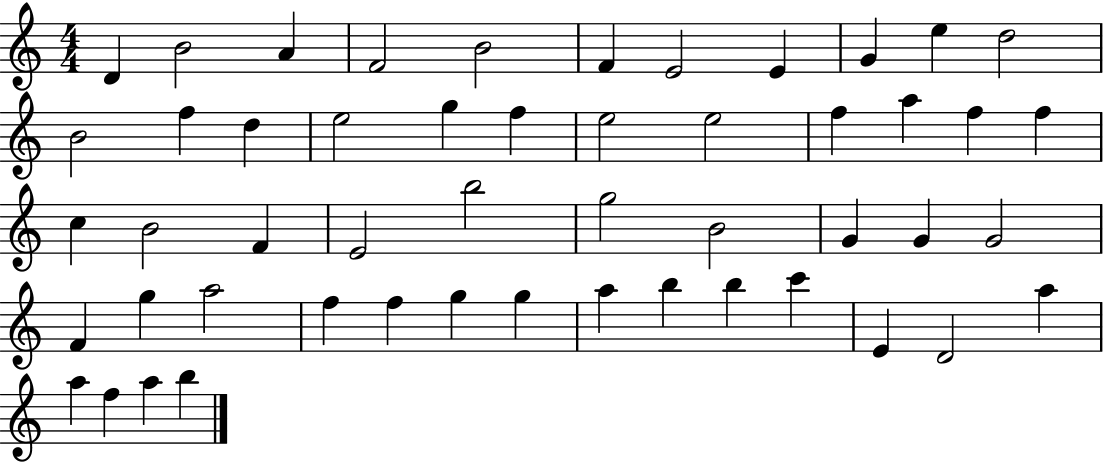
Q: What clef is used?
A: treble